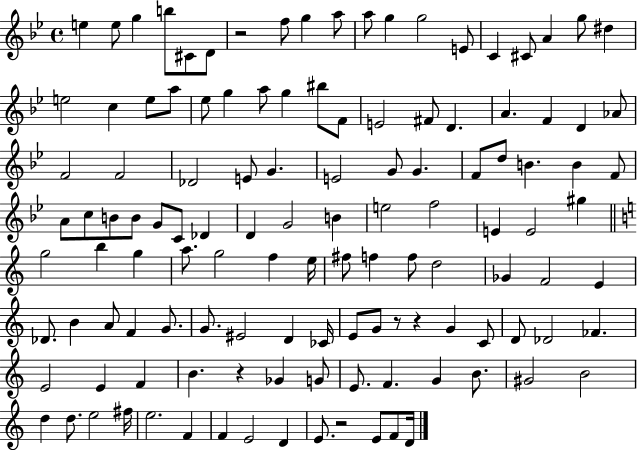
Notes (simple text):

E5/q E5/e G5/q B5/e C#4/e D4/e R/h F5/e G5/q A5/e A5/e G5/q G5/h E4/e C4/q C#4/e A4/q G5/e D#5/q E5/h C5/q E5/e A5/e Eb5/e G5/q A5/e G5/q B#5/e F4/e E4/h F#4/e D4/q. A4/q. F4/q D4/q Ab4/e F4/h F4/h Db4/h E4/e G4/q. E4/h G4/e G4/q. F4/e D5/e B4/q. B4/q F4/e A4/e C5/e B4/e B4/e G4/e C4/e Db4/q D4/q G4/h B4/q E5/h F5/h E4/q E4/h G#5/q G5/h B5/q G5/q A5/e. G5/h F5/q E5/s F#5/e F5/q F5/e D5/h Gb4/q F4/h E4/q Db4/e. B4/q A4/e F4/q G4/e. G4/e. E#4/h D4/q Cb4/s E4/e G4/e R/e R/q G4/q C4/e D4/e Db4/h Fb4/q. E4/h E4/q F4/q B4/q. R/q Gb4/q G4/e E4/e. F4/q. G4/q B4/e. G#4/h B4/h D5/q D5/e. E5/h F#5/s E5/h. F4/q F4/q E4/h D4/q E4/e. R/h E4/e F4/e D4/s